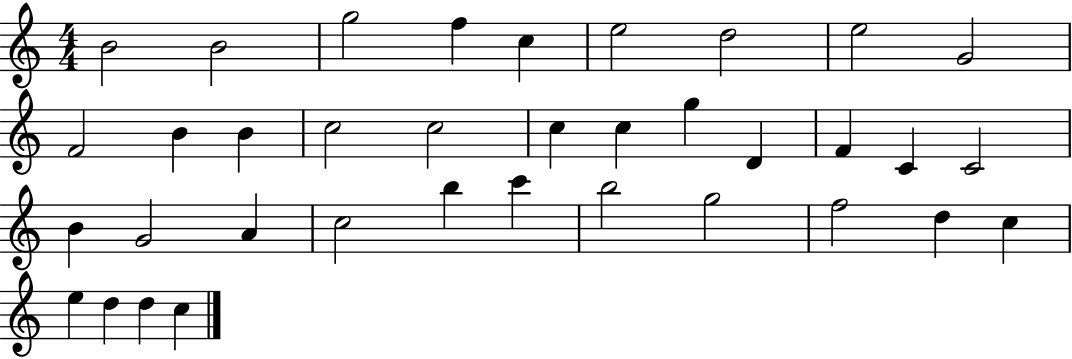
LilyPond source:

{
  \clef treble
  \numericTimeSignature
  \time 4/4
  \key c \major
  b'2 b'2 | g''2 f''4 c''4 | e''2 d''2 | e''2 g'2 | \break f'2 b'4 b'4 | c''2 c''2 | c''4 c''4 g''4 d'4 | f'4 c'4 c'2 | \break b'4 g'2 a'4 | c''2 b''4 c'''4 | b''2 g''2 | f''2 d''4 c''4 | \break e''4 d''4 d''4 c''4 | \bar "|."
}